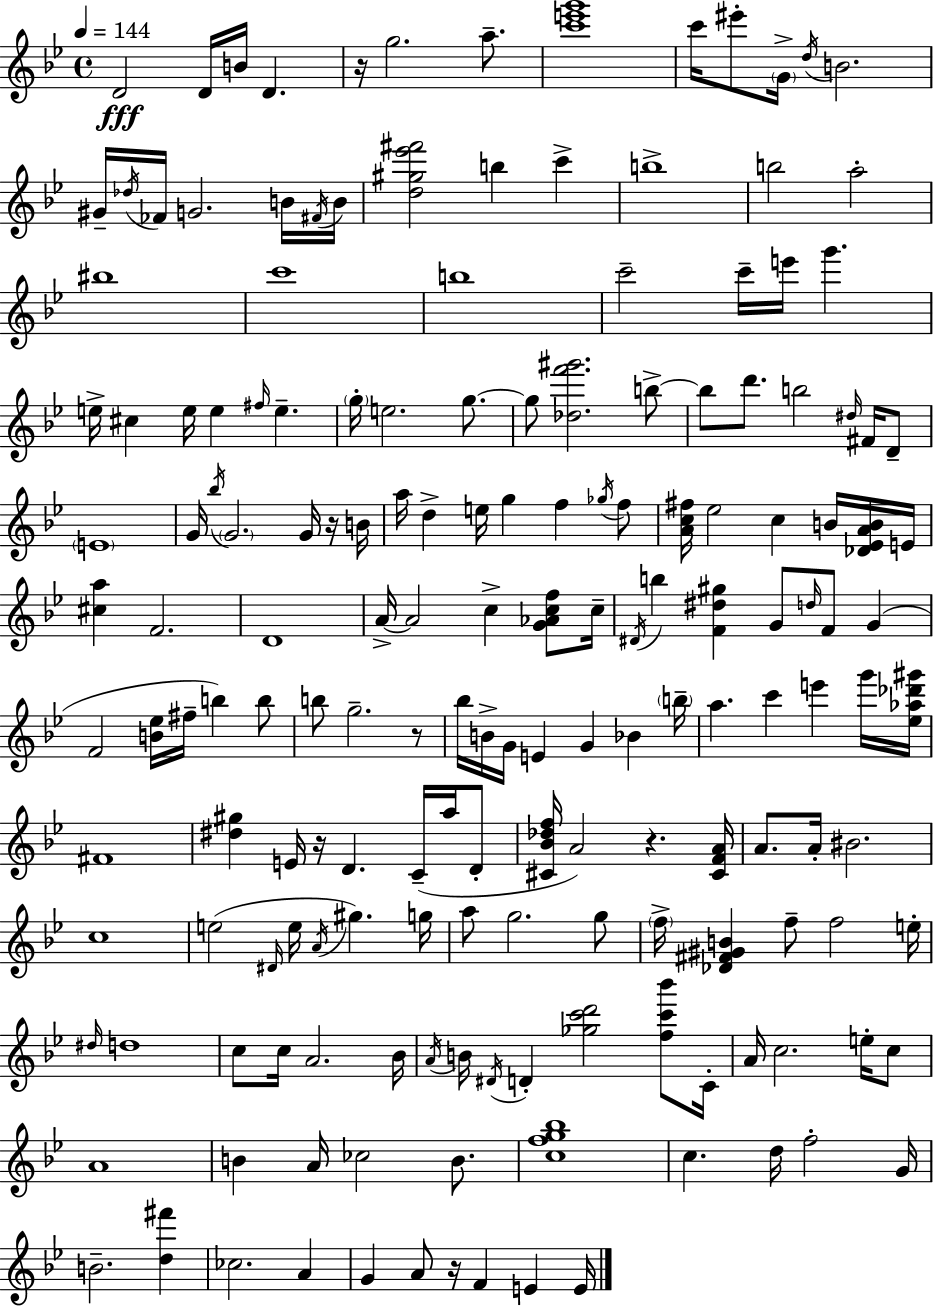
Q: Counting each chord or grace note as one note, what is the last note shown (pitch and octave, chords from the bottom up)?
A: E4